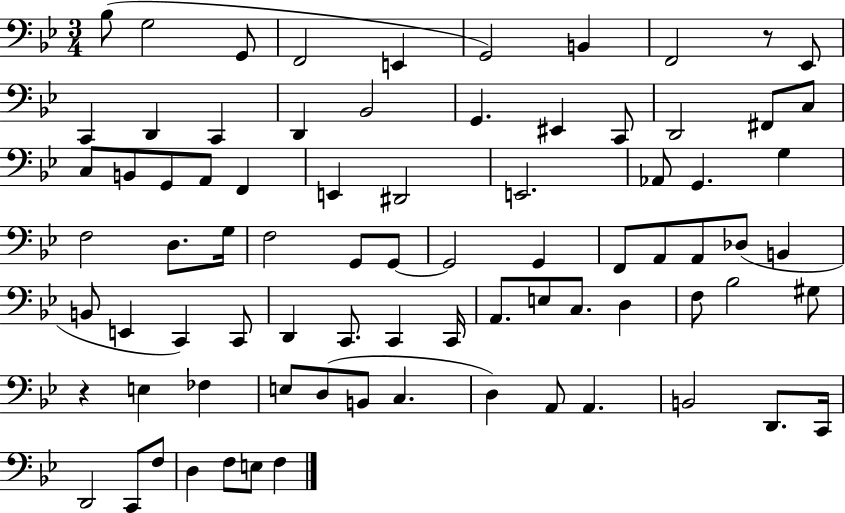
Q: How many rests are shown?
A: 2